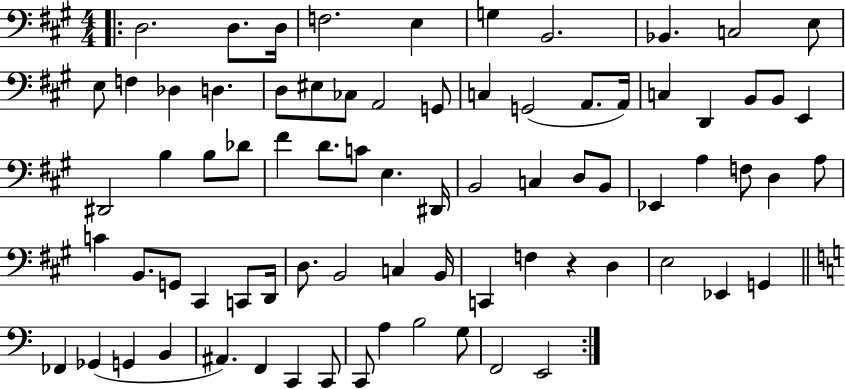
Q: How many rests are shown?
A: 1